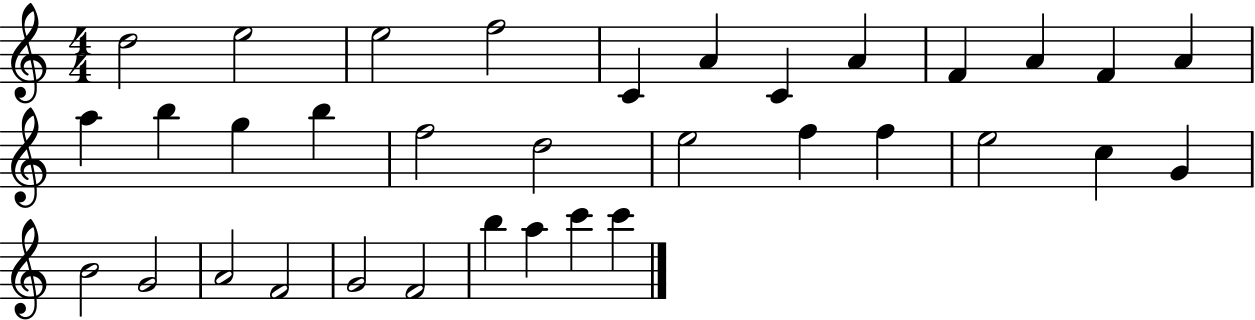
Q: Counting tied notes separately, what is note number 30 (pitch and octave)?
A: F4